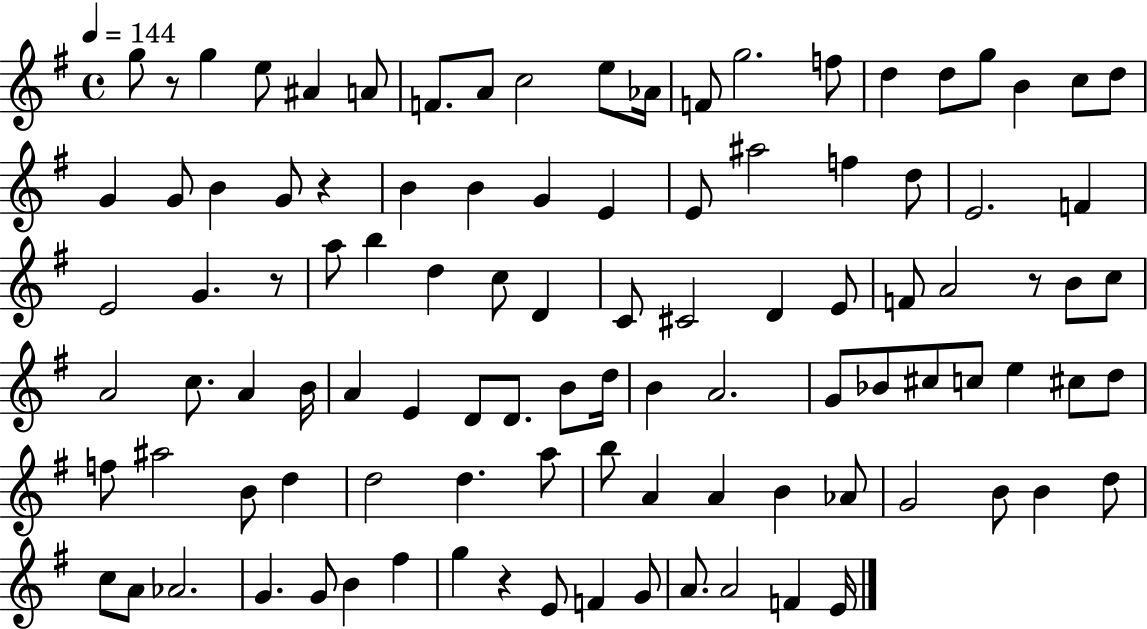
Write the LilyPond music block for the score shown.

{
  \clef treble
  \time 4/4
  \defaultTimeSignature
  \key g \major
  \tempo 4 = 144
  g''8 r8 g''4 e''8 ais'4 a'8 | f'8. a'8 c''2 e''8 aes'16 | f'8 g''2. f''8 | d''4 d''8 g''8 b'4 c''8 d''8 | \break g'4 g'8 b'4 g'8 r4 | b'4 b'4 g'4 e'4 | e'8 ais''2 f''4 d''8 | e'2. f'4 | \break e'2 g'4. r8 | a''8 b''4 d''4 c''8 d'4 | c'8 cis'2 d'4 e'8 | f'8 a'2 r8 b'8 c''8 | \break a'2 c''8. a'4 b'16 | a'4 e'4 d'8 d'8. b'8 d''16 | b'4 a'2. | g'8 bes'8 cis''8 c''8 e''4 cis''8 d''8 | \break f''8 ais''2 b'8 d''4 | d''2 d''4. a''8 | b''8 a'4 a'4 b'4 aes'8 | g'2 b'8 b'4 d''8 | \break c''8 a'8 aes'2. | g'4. g'8 b'4 fis''4 | g''4 r4 e'8 f'4 g'8 | a'8. a'2 f'4 e'16 | \break \bar "|."
}